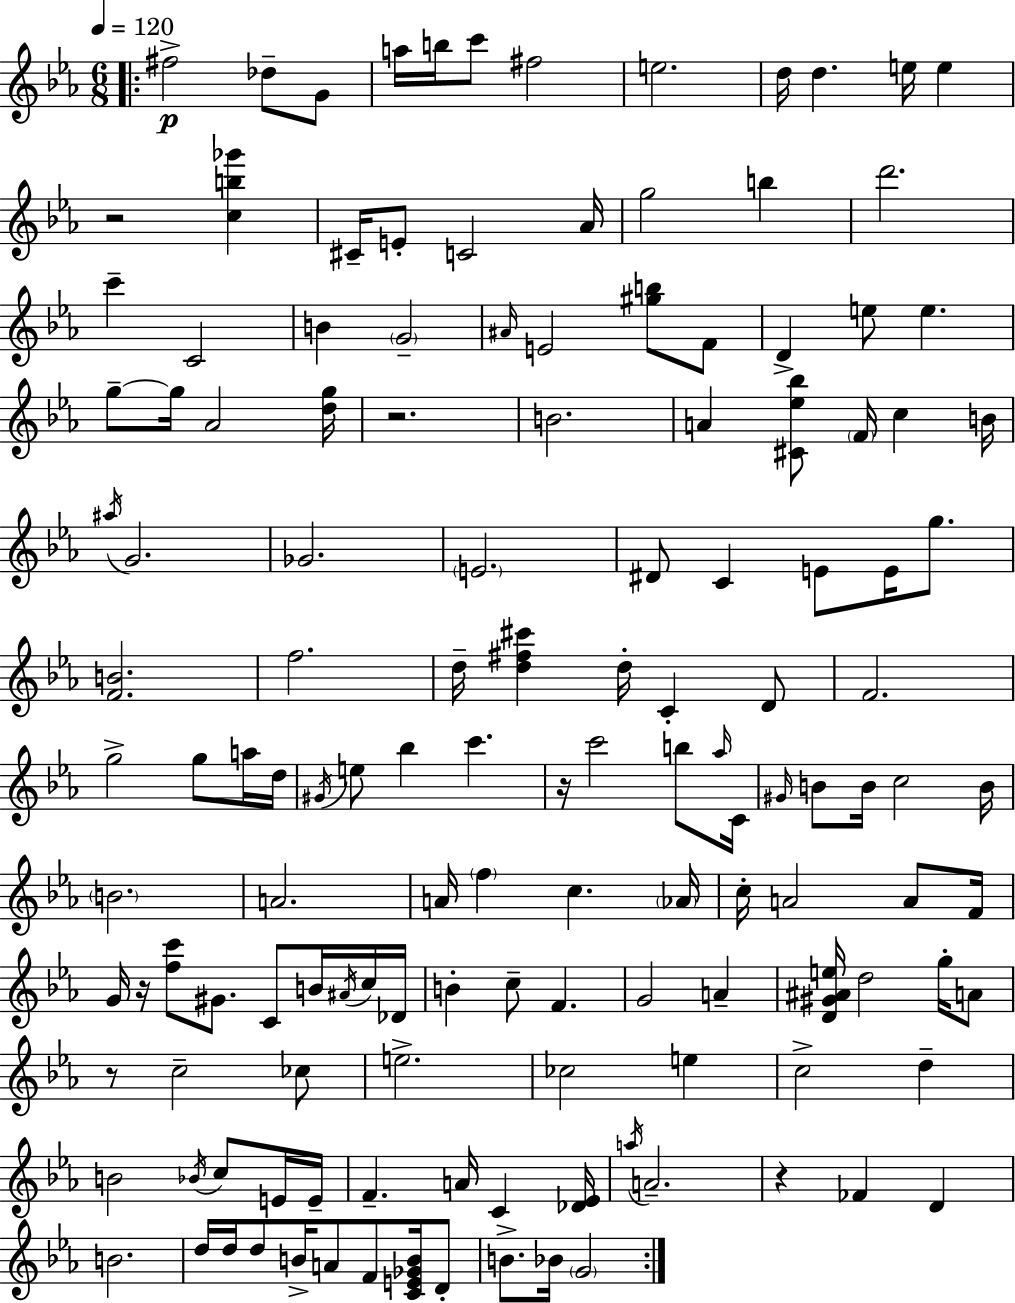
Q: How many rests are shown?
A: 6